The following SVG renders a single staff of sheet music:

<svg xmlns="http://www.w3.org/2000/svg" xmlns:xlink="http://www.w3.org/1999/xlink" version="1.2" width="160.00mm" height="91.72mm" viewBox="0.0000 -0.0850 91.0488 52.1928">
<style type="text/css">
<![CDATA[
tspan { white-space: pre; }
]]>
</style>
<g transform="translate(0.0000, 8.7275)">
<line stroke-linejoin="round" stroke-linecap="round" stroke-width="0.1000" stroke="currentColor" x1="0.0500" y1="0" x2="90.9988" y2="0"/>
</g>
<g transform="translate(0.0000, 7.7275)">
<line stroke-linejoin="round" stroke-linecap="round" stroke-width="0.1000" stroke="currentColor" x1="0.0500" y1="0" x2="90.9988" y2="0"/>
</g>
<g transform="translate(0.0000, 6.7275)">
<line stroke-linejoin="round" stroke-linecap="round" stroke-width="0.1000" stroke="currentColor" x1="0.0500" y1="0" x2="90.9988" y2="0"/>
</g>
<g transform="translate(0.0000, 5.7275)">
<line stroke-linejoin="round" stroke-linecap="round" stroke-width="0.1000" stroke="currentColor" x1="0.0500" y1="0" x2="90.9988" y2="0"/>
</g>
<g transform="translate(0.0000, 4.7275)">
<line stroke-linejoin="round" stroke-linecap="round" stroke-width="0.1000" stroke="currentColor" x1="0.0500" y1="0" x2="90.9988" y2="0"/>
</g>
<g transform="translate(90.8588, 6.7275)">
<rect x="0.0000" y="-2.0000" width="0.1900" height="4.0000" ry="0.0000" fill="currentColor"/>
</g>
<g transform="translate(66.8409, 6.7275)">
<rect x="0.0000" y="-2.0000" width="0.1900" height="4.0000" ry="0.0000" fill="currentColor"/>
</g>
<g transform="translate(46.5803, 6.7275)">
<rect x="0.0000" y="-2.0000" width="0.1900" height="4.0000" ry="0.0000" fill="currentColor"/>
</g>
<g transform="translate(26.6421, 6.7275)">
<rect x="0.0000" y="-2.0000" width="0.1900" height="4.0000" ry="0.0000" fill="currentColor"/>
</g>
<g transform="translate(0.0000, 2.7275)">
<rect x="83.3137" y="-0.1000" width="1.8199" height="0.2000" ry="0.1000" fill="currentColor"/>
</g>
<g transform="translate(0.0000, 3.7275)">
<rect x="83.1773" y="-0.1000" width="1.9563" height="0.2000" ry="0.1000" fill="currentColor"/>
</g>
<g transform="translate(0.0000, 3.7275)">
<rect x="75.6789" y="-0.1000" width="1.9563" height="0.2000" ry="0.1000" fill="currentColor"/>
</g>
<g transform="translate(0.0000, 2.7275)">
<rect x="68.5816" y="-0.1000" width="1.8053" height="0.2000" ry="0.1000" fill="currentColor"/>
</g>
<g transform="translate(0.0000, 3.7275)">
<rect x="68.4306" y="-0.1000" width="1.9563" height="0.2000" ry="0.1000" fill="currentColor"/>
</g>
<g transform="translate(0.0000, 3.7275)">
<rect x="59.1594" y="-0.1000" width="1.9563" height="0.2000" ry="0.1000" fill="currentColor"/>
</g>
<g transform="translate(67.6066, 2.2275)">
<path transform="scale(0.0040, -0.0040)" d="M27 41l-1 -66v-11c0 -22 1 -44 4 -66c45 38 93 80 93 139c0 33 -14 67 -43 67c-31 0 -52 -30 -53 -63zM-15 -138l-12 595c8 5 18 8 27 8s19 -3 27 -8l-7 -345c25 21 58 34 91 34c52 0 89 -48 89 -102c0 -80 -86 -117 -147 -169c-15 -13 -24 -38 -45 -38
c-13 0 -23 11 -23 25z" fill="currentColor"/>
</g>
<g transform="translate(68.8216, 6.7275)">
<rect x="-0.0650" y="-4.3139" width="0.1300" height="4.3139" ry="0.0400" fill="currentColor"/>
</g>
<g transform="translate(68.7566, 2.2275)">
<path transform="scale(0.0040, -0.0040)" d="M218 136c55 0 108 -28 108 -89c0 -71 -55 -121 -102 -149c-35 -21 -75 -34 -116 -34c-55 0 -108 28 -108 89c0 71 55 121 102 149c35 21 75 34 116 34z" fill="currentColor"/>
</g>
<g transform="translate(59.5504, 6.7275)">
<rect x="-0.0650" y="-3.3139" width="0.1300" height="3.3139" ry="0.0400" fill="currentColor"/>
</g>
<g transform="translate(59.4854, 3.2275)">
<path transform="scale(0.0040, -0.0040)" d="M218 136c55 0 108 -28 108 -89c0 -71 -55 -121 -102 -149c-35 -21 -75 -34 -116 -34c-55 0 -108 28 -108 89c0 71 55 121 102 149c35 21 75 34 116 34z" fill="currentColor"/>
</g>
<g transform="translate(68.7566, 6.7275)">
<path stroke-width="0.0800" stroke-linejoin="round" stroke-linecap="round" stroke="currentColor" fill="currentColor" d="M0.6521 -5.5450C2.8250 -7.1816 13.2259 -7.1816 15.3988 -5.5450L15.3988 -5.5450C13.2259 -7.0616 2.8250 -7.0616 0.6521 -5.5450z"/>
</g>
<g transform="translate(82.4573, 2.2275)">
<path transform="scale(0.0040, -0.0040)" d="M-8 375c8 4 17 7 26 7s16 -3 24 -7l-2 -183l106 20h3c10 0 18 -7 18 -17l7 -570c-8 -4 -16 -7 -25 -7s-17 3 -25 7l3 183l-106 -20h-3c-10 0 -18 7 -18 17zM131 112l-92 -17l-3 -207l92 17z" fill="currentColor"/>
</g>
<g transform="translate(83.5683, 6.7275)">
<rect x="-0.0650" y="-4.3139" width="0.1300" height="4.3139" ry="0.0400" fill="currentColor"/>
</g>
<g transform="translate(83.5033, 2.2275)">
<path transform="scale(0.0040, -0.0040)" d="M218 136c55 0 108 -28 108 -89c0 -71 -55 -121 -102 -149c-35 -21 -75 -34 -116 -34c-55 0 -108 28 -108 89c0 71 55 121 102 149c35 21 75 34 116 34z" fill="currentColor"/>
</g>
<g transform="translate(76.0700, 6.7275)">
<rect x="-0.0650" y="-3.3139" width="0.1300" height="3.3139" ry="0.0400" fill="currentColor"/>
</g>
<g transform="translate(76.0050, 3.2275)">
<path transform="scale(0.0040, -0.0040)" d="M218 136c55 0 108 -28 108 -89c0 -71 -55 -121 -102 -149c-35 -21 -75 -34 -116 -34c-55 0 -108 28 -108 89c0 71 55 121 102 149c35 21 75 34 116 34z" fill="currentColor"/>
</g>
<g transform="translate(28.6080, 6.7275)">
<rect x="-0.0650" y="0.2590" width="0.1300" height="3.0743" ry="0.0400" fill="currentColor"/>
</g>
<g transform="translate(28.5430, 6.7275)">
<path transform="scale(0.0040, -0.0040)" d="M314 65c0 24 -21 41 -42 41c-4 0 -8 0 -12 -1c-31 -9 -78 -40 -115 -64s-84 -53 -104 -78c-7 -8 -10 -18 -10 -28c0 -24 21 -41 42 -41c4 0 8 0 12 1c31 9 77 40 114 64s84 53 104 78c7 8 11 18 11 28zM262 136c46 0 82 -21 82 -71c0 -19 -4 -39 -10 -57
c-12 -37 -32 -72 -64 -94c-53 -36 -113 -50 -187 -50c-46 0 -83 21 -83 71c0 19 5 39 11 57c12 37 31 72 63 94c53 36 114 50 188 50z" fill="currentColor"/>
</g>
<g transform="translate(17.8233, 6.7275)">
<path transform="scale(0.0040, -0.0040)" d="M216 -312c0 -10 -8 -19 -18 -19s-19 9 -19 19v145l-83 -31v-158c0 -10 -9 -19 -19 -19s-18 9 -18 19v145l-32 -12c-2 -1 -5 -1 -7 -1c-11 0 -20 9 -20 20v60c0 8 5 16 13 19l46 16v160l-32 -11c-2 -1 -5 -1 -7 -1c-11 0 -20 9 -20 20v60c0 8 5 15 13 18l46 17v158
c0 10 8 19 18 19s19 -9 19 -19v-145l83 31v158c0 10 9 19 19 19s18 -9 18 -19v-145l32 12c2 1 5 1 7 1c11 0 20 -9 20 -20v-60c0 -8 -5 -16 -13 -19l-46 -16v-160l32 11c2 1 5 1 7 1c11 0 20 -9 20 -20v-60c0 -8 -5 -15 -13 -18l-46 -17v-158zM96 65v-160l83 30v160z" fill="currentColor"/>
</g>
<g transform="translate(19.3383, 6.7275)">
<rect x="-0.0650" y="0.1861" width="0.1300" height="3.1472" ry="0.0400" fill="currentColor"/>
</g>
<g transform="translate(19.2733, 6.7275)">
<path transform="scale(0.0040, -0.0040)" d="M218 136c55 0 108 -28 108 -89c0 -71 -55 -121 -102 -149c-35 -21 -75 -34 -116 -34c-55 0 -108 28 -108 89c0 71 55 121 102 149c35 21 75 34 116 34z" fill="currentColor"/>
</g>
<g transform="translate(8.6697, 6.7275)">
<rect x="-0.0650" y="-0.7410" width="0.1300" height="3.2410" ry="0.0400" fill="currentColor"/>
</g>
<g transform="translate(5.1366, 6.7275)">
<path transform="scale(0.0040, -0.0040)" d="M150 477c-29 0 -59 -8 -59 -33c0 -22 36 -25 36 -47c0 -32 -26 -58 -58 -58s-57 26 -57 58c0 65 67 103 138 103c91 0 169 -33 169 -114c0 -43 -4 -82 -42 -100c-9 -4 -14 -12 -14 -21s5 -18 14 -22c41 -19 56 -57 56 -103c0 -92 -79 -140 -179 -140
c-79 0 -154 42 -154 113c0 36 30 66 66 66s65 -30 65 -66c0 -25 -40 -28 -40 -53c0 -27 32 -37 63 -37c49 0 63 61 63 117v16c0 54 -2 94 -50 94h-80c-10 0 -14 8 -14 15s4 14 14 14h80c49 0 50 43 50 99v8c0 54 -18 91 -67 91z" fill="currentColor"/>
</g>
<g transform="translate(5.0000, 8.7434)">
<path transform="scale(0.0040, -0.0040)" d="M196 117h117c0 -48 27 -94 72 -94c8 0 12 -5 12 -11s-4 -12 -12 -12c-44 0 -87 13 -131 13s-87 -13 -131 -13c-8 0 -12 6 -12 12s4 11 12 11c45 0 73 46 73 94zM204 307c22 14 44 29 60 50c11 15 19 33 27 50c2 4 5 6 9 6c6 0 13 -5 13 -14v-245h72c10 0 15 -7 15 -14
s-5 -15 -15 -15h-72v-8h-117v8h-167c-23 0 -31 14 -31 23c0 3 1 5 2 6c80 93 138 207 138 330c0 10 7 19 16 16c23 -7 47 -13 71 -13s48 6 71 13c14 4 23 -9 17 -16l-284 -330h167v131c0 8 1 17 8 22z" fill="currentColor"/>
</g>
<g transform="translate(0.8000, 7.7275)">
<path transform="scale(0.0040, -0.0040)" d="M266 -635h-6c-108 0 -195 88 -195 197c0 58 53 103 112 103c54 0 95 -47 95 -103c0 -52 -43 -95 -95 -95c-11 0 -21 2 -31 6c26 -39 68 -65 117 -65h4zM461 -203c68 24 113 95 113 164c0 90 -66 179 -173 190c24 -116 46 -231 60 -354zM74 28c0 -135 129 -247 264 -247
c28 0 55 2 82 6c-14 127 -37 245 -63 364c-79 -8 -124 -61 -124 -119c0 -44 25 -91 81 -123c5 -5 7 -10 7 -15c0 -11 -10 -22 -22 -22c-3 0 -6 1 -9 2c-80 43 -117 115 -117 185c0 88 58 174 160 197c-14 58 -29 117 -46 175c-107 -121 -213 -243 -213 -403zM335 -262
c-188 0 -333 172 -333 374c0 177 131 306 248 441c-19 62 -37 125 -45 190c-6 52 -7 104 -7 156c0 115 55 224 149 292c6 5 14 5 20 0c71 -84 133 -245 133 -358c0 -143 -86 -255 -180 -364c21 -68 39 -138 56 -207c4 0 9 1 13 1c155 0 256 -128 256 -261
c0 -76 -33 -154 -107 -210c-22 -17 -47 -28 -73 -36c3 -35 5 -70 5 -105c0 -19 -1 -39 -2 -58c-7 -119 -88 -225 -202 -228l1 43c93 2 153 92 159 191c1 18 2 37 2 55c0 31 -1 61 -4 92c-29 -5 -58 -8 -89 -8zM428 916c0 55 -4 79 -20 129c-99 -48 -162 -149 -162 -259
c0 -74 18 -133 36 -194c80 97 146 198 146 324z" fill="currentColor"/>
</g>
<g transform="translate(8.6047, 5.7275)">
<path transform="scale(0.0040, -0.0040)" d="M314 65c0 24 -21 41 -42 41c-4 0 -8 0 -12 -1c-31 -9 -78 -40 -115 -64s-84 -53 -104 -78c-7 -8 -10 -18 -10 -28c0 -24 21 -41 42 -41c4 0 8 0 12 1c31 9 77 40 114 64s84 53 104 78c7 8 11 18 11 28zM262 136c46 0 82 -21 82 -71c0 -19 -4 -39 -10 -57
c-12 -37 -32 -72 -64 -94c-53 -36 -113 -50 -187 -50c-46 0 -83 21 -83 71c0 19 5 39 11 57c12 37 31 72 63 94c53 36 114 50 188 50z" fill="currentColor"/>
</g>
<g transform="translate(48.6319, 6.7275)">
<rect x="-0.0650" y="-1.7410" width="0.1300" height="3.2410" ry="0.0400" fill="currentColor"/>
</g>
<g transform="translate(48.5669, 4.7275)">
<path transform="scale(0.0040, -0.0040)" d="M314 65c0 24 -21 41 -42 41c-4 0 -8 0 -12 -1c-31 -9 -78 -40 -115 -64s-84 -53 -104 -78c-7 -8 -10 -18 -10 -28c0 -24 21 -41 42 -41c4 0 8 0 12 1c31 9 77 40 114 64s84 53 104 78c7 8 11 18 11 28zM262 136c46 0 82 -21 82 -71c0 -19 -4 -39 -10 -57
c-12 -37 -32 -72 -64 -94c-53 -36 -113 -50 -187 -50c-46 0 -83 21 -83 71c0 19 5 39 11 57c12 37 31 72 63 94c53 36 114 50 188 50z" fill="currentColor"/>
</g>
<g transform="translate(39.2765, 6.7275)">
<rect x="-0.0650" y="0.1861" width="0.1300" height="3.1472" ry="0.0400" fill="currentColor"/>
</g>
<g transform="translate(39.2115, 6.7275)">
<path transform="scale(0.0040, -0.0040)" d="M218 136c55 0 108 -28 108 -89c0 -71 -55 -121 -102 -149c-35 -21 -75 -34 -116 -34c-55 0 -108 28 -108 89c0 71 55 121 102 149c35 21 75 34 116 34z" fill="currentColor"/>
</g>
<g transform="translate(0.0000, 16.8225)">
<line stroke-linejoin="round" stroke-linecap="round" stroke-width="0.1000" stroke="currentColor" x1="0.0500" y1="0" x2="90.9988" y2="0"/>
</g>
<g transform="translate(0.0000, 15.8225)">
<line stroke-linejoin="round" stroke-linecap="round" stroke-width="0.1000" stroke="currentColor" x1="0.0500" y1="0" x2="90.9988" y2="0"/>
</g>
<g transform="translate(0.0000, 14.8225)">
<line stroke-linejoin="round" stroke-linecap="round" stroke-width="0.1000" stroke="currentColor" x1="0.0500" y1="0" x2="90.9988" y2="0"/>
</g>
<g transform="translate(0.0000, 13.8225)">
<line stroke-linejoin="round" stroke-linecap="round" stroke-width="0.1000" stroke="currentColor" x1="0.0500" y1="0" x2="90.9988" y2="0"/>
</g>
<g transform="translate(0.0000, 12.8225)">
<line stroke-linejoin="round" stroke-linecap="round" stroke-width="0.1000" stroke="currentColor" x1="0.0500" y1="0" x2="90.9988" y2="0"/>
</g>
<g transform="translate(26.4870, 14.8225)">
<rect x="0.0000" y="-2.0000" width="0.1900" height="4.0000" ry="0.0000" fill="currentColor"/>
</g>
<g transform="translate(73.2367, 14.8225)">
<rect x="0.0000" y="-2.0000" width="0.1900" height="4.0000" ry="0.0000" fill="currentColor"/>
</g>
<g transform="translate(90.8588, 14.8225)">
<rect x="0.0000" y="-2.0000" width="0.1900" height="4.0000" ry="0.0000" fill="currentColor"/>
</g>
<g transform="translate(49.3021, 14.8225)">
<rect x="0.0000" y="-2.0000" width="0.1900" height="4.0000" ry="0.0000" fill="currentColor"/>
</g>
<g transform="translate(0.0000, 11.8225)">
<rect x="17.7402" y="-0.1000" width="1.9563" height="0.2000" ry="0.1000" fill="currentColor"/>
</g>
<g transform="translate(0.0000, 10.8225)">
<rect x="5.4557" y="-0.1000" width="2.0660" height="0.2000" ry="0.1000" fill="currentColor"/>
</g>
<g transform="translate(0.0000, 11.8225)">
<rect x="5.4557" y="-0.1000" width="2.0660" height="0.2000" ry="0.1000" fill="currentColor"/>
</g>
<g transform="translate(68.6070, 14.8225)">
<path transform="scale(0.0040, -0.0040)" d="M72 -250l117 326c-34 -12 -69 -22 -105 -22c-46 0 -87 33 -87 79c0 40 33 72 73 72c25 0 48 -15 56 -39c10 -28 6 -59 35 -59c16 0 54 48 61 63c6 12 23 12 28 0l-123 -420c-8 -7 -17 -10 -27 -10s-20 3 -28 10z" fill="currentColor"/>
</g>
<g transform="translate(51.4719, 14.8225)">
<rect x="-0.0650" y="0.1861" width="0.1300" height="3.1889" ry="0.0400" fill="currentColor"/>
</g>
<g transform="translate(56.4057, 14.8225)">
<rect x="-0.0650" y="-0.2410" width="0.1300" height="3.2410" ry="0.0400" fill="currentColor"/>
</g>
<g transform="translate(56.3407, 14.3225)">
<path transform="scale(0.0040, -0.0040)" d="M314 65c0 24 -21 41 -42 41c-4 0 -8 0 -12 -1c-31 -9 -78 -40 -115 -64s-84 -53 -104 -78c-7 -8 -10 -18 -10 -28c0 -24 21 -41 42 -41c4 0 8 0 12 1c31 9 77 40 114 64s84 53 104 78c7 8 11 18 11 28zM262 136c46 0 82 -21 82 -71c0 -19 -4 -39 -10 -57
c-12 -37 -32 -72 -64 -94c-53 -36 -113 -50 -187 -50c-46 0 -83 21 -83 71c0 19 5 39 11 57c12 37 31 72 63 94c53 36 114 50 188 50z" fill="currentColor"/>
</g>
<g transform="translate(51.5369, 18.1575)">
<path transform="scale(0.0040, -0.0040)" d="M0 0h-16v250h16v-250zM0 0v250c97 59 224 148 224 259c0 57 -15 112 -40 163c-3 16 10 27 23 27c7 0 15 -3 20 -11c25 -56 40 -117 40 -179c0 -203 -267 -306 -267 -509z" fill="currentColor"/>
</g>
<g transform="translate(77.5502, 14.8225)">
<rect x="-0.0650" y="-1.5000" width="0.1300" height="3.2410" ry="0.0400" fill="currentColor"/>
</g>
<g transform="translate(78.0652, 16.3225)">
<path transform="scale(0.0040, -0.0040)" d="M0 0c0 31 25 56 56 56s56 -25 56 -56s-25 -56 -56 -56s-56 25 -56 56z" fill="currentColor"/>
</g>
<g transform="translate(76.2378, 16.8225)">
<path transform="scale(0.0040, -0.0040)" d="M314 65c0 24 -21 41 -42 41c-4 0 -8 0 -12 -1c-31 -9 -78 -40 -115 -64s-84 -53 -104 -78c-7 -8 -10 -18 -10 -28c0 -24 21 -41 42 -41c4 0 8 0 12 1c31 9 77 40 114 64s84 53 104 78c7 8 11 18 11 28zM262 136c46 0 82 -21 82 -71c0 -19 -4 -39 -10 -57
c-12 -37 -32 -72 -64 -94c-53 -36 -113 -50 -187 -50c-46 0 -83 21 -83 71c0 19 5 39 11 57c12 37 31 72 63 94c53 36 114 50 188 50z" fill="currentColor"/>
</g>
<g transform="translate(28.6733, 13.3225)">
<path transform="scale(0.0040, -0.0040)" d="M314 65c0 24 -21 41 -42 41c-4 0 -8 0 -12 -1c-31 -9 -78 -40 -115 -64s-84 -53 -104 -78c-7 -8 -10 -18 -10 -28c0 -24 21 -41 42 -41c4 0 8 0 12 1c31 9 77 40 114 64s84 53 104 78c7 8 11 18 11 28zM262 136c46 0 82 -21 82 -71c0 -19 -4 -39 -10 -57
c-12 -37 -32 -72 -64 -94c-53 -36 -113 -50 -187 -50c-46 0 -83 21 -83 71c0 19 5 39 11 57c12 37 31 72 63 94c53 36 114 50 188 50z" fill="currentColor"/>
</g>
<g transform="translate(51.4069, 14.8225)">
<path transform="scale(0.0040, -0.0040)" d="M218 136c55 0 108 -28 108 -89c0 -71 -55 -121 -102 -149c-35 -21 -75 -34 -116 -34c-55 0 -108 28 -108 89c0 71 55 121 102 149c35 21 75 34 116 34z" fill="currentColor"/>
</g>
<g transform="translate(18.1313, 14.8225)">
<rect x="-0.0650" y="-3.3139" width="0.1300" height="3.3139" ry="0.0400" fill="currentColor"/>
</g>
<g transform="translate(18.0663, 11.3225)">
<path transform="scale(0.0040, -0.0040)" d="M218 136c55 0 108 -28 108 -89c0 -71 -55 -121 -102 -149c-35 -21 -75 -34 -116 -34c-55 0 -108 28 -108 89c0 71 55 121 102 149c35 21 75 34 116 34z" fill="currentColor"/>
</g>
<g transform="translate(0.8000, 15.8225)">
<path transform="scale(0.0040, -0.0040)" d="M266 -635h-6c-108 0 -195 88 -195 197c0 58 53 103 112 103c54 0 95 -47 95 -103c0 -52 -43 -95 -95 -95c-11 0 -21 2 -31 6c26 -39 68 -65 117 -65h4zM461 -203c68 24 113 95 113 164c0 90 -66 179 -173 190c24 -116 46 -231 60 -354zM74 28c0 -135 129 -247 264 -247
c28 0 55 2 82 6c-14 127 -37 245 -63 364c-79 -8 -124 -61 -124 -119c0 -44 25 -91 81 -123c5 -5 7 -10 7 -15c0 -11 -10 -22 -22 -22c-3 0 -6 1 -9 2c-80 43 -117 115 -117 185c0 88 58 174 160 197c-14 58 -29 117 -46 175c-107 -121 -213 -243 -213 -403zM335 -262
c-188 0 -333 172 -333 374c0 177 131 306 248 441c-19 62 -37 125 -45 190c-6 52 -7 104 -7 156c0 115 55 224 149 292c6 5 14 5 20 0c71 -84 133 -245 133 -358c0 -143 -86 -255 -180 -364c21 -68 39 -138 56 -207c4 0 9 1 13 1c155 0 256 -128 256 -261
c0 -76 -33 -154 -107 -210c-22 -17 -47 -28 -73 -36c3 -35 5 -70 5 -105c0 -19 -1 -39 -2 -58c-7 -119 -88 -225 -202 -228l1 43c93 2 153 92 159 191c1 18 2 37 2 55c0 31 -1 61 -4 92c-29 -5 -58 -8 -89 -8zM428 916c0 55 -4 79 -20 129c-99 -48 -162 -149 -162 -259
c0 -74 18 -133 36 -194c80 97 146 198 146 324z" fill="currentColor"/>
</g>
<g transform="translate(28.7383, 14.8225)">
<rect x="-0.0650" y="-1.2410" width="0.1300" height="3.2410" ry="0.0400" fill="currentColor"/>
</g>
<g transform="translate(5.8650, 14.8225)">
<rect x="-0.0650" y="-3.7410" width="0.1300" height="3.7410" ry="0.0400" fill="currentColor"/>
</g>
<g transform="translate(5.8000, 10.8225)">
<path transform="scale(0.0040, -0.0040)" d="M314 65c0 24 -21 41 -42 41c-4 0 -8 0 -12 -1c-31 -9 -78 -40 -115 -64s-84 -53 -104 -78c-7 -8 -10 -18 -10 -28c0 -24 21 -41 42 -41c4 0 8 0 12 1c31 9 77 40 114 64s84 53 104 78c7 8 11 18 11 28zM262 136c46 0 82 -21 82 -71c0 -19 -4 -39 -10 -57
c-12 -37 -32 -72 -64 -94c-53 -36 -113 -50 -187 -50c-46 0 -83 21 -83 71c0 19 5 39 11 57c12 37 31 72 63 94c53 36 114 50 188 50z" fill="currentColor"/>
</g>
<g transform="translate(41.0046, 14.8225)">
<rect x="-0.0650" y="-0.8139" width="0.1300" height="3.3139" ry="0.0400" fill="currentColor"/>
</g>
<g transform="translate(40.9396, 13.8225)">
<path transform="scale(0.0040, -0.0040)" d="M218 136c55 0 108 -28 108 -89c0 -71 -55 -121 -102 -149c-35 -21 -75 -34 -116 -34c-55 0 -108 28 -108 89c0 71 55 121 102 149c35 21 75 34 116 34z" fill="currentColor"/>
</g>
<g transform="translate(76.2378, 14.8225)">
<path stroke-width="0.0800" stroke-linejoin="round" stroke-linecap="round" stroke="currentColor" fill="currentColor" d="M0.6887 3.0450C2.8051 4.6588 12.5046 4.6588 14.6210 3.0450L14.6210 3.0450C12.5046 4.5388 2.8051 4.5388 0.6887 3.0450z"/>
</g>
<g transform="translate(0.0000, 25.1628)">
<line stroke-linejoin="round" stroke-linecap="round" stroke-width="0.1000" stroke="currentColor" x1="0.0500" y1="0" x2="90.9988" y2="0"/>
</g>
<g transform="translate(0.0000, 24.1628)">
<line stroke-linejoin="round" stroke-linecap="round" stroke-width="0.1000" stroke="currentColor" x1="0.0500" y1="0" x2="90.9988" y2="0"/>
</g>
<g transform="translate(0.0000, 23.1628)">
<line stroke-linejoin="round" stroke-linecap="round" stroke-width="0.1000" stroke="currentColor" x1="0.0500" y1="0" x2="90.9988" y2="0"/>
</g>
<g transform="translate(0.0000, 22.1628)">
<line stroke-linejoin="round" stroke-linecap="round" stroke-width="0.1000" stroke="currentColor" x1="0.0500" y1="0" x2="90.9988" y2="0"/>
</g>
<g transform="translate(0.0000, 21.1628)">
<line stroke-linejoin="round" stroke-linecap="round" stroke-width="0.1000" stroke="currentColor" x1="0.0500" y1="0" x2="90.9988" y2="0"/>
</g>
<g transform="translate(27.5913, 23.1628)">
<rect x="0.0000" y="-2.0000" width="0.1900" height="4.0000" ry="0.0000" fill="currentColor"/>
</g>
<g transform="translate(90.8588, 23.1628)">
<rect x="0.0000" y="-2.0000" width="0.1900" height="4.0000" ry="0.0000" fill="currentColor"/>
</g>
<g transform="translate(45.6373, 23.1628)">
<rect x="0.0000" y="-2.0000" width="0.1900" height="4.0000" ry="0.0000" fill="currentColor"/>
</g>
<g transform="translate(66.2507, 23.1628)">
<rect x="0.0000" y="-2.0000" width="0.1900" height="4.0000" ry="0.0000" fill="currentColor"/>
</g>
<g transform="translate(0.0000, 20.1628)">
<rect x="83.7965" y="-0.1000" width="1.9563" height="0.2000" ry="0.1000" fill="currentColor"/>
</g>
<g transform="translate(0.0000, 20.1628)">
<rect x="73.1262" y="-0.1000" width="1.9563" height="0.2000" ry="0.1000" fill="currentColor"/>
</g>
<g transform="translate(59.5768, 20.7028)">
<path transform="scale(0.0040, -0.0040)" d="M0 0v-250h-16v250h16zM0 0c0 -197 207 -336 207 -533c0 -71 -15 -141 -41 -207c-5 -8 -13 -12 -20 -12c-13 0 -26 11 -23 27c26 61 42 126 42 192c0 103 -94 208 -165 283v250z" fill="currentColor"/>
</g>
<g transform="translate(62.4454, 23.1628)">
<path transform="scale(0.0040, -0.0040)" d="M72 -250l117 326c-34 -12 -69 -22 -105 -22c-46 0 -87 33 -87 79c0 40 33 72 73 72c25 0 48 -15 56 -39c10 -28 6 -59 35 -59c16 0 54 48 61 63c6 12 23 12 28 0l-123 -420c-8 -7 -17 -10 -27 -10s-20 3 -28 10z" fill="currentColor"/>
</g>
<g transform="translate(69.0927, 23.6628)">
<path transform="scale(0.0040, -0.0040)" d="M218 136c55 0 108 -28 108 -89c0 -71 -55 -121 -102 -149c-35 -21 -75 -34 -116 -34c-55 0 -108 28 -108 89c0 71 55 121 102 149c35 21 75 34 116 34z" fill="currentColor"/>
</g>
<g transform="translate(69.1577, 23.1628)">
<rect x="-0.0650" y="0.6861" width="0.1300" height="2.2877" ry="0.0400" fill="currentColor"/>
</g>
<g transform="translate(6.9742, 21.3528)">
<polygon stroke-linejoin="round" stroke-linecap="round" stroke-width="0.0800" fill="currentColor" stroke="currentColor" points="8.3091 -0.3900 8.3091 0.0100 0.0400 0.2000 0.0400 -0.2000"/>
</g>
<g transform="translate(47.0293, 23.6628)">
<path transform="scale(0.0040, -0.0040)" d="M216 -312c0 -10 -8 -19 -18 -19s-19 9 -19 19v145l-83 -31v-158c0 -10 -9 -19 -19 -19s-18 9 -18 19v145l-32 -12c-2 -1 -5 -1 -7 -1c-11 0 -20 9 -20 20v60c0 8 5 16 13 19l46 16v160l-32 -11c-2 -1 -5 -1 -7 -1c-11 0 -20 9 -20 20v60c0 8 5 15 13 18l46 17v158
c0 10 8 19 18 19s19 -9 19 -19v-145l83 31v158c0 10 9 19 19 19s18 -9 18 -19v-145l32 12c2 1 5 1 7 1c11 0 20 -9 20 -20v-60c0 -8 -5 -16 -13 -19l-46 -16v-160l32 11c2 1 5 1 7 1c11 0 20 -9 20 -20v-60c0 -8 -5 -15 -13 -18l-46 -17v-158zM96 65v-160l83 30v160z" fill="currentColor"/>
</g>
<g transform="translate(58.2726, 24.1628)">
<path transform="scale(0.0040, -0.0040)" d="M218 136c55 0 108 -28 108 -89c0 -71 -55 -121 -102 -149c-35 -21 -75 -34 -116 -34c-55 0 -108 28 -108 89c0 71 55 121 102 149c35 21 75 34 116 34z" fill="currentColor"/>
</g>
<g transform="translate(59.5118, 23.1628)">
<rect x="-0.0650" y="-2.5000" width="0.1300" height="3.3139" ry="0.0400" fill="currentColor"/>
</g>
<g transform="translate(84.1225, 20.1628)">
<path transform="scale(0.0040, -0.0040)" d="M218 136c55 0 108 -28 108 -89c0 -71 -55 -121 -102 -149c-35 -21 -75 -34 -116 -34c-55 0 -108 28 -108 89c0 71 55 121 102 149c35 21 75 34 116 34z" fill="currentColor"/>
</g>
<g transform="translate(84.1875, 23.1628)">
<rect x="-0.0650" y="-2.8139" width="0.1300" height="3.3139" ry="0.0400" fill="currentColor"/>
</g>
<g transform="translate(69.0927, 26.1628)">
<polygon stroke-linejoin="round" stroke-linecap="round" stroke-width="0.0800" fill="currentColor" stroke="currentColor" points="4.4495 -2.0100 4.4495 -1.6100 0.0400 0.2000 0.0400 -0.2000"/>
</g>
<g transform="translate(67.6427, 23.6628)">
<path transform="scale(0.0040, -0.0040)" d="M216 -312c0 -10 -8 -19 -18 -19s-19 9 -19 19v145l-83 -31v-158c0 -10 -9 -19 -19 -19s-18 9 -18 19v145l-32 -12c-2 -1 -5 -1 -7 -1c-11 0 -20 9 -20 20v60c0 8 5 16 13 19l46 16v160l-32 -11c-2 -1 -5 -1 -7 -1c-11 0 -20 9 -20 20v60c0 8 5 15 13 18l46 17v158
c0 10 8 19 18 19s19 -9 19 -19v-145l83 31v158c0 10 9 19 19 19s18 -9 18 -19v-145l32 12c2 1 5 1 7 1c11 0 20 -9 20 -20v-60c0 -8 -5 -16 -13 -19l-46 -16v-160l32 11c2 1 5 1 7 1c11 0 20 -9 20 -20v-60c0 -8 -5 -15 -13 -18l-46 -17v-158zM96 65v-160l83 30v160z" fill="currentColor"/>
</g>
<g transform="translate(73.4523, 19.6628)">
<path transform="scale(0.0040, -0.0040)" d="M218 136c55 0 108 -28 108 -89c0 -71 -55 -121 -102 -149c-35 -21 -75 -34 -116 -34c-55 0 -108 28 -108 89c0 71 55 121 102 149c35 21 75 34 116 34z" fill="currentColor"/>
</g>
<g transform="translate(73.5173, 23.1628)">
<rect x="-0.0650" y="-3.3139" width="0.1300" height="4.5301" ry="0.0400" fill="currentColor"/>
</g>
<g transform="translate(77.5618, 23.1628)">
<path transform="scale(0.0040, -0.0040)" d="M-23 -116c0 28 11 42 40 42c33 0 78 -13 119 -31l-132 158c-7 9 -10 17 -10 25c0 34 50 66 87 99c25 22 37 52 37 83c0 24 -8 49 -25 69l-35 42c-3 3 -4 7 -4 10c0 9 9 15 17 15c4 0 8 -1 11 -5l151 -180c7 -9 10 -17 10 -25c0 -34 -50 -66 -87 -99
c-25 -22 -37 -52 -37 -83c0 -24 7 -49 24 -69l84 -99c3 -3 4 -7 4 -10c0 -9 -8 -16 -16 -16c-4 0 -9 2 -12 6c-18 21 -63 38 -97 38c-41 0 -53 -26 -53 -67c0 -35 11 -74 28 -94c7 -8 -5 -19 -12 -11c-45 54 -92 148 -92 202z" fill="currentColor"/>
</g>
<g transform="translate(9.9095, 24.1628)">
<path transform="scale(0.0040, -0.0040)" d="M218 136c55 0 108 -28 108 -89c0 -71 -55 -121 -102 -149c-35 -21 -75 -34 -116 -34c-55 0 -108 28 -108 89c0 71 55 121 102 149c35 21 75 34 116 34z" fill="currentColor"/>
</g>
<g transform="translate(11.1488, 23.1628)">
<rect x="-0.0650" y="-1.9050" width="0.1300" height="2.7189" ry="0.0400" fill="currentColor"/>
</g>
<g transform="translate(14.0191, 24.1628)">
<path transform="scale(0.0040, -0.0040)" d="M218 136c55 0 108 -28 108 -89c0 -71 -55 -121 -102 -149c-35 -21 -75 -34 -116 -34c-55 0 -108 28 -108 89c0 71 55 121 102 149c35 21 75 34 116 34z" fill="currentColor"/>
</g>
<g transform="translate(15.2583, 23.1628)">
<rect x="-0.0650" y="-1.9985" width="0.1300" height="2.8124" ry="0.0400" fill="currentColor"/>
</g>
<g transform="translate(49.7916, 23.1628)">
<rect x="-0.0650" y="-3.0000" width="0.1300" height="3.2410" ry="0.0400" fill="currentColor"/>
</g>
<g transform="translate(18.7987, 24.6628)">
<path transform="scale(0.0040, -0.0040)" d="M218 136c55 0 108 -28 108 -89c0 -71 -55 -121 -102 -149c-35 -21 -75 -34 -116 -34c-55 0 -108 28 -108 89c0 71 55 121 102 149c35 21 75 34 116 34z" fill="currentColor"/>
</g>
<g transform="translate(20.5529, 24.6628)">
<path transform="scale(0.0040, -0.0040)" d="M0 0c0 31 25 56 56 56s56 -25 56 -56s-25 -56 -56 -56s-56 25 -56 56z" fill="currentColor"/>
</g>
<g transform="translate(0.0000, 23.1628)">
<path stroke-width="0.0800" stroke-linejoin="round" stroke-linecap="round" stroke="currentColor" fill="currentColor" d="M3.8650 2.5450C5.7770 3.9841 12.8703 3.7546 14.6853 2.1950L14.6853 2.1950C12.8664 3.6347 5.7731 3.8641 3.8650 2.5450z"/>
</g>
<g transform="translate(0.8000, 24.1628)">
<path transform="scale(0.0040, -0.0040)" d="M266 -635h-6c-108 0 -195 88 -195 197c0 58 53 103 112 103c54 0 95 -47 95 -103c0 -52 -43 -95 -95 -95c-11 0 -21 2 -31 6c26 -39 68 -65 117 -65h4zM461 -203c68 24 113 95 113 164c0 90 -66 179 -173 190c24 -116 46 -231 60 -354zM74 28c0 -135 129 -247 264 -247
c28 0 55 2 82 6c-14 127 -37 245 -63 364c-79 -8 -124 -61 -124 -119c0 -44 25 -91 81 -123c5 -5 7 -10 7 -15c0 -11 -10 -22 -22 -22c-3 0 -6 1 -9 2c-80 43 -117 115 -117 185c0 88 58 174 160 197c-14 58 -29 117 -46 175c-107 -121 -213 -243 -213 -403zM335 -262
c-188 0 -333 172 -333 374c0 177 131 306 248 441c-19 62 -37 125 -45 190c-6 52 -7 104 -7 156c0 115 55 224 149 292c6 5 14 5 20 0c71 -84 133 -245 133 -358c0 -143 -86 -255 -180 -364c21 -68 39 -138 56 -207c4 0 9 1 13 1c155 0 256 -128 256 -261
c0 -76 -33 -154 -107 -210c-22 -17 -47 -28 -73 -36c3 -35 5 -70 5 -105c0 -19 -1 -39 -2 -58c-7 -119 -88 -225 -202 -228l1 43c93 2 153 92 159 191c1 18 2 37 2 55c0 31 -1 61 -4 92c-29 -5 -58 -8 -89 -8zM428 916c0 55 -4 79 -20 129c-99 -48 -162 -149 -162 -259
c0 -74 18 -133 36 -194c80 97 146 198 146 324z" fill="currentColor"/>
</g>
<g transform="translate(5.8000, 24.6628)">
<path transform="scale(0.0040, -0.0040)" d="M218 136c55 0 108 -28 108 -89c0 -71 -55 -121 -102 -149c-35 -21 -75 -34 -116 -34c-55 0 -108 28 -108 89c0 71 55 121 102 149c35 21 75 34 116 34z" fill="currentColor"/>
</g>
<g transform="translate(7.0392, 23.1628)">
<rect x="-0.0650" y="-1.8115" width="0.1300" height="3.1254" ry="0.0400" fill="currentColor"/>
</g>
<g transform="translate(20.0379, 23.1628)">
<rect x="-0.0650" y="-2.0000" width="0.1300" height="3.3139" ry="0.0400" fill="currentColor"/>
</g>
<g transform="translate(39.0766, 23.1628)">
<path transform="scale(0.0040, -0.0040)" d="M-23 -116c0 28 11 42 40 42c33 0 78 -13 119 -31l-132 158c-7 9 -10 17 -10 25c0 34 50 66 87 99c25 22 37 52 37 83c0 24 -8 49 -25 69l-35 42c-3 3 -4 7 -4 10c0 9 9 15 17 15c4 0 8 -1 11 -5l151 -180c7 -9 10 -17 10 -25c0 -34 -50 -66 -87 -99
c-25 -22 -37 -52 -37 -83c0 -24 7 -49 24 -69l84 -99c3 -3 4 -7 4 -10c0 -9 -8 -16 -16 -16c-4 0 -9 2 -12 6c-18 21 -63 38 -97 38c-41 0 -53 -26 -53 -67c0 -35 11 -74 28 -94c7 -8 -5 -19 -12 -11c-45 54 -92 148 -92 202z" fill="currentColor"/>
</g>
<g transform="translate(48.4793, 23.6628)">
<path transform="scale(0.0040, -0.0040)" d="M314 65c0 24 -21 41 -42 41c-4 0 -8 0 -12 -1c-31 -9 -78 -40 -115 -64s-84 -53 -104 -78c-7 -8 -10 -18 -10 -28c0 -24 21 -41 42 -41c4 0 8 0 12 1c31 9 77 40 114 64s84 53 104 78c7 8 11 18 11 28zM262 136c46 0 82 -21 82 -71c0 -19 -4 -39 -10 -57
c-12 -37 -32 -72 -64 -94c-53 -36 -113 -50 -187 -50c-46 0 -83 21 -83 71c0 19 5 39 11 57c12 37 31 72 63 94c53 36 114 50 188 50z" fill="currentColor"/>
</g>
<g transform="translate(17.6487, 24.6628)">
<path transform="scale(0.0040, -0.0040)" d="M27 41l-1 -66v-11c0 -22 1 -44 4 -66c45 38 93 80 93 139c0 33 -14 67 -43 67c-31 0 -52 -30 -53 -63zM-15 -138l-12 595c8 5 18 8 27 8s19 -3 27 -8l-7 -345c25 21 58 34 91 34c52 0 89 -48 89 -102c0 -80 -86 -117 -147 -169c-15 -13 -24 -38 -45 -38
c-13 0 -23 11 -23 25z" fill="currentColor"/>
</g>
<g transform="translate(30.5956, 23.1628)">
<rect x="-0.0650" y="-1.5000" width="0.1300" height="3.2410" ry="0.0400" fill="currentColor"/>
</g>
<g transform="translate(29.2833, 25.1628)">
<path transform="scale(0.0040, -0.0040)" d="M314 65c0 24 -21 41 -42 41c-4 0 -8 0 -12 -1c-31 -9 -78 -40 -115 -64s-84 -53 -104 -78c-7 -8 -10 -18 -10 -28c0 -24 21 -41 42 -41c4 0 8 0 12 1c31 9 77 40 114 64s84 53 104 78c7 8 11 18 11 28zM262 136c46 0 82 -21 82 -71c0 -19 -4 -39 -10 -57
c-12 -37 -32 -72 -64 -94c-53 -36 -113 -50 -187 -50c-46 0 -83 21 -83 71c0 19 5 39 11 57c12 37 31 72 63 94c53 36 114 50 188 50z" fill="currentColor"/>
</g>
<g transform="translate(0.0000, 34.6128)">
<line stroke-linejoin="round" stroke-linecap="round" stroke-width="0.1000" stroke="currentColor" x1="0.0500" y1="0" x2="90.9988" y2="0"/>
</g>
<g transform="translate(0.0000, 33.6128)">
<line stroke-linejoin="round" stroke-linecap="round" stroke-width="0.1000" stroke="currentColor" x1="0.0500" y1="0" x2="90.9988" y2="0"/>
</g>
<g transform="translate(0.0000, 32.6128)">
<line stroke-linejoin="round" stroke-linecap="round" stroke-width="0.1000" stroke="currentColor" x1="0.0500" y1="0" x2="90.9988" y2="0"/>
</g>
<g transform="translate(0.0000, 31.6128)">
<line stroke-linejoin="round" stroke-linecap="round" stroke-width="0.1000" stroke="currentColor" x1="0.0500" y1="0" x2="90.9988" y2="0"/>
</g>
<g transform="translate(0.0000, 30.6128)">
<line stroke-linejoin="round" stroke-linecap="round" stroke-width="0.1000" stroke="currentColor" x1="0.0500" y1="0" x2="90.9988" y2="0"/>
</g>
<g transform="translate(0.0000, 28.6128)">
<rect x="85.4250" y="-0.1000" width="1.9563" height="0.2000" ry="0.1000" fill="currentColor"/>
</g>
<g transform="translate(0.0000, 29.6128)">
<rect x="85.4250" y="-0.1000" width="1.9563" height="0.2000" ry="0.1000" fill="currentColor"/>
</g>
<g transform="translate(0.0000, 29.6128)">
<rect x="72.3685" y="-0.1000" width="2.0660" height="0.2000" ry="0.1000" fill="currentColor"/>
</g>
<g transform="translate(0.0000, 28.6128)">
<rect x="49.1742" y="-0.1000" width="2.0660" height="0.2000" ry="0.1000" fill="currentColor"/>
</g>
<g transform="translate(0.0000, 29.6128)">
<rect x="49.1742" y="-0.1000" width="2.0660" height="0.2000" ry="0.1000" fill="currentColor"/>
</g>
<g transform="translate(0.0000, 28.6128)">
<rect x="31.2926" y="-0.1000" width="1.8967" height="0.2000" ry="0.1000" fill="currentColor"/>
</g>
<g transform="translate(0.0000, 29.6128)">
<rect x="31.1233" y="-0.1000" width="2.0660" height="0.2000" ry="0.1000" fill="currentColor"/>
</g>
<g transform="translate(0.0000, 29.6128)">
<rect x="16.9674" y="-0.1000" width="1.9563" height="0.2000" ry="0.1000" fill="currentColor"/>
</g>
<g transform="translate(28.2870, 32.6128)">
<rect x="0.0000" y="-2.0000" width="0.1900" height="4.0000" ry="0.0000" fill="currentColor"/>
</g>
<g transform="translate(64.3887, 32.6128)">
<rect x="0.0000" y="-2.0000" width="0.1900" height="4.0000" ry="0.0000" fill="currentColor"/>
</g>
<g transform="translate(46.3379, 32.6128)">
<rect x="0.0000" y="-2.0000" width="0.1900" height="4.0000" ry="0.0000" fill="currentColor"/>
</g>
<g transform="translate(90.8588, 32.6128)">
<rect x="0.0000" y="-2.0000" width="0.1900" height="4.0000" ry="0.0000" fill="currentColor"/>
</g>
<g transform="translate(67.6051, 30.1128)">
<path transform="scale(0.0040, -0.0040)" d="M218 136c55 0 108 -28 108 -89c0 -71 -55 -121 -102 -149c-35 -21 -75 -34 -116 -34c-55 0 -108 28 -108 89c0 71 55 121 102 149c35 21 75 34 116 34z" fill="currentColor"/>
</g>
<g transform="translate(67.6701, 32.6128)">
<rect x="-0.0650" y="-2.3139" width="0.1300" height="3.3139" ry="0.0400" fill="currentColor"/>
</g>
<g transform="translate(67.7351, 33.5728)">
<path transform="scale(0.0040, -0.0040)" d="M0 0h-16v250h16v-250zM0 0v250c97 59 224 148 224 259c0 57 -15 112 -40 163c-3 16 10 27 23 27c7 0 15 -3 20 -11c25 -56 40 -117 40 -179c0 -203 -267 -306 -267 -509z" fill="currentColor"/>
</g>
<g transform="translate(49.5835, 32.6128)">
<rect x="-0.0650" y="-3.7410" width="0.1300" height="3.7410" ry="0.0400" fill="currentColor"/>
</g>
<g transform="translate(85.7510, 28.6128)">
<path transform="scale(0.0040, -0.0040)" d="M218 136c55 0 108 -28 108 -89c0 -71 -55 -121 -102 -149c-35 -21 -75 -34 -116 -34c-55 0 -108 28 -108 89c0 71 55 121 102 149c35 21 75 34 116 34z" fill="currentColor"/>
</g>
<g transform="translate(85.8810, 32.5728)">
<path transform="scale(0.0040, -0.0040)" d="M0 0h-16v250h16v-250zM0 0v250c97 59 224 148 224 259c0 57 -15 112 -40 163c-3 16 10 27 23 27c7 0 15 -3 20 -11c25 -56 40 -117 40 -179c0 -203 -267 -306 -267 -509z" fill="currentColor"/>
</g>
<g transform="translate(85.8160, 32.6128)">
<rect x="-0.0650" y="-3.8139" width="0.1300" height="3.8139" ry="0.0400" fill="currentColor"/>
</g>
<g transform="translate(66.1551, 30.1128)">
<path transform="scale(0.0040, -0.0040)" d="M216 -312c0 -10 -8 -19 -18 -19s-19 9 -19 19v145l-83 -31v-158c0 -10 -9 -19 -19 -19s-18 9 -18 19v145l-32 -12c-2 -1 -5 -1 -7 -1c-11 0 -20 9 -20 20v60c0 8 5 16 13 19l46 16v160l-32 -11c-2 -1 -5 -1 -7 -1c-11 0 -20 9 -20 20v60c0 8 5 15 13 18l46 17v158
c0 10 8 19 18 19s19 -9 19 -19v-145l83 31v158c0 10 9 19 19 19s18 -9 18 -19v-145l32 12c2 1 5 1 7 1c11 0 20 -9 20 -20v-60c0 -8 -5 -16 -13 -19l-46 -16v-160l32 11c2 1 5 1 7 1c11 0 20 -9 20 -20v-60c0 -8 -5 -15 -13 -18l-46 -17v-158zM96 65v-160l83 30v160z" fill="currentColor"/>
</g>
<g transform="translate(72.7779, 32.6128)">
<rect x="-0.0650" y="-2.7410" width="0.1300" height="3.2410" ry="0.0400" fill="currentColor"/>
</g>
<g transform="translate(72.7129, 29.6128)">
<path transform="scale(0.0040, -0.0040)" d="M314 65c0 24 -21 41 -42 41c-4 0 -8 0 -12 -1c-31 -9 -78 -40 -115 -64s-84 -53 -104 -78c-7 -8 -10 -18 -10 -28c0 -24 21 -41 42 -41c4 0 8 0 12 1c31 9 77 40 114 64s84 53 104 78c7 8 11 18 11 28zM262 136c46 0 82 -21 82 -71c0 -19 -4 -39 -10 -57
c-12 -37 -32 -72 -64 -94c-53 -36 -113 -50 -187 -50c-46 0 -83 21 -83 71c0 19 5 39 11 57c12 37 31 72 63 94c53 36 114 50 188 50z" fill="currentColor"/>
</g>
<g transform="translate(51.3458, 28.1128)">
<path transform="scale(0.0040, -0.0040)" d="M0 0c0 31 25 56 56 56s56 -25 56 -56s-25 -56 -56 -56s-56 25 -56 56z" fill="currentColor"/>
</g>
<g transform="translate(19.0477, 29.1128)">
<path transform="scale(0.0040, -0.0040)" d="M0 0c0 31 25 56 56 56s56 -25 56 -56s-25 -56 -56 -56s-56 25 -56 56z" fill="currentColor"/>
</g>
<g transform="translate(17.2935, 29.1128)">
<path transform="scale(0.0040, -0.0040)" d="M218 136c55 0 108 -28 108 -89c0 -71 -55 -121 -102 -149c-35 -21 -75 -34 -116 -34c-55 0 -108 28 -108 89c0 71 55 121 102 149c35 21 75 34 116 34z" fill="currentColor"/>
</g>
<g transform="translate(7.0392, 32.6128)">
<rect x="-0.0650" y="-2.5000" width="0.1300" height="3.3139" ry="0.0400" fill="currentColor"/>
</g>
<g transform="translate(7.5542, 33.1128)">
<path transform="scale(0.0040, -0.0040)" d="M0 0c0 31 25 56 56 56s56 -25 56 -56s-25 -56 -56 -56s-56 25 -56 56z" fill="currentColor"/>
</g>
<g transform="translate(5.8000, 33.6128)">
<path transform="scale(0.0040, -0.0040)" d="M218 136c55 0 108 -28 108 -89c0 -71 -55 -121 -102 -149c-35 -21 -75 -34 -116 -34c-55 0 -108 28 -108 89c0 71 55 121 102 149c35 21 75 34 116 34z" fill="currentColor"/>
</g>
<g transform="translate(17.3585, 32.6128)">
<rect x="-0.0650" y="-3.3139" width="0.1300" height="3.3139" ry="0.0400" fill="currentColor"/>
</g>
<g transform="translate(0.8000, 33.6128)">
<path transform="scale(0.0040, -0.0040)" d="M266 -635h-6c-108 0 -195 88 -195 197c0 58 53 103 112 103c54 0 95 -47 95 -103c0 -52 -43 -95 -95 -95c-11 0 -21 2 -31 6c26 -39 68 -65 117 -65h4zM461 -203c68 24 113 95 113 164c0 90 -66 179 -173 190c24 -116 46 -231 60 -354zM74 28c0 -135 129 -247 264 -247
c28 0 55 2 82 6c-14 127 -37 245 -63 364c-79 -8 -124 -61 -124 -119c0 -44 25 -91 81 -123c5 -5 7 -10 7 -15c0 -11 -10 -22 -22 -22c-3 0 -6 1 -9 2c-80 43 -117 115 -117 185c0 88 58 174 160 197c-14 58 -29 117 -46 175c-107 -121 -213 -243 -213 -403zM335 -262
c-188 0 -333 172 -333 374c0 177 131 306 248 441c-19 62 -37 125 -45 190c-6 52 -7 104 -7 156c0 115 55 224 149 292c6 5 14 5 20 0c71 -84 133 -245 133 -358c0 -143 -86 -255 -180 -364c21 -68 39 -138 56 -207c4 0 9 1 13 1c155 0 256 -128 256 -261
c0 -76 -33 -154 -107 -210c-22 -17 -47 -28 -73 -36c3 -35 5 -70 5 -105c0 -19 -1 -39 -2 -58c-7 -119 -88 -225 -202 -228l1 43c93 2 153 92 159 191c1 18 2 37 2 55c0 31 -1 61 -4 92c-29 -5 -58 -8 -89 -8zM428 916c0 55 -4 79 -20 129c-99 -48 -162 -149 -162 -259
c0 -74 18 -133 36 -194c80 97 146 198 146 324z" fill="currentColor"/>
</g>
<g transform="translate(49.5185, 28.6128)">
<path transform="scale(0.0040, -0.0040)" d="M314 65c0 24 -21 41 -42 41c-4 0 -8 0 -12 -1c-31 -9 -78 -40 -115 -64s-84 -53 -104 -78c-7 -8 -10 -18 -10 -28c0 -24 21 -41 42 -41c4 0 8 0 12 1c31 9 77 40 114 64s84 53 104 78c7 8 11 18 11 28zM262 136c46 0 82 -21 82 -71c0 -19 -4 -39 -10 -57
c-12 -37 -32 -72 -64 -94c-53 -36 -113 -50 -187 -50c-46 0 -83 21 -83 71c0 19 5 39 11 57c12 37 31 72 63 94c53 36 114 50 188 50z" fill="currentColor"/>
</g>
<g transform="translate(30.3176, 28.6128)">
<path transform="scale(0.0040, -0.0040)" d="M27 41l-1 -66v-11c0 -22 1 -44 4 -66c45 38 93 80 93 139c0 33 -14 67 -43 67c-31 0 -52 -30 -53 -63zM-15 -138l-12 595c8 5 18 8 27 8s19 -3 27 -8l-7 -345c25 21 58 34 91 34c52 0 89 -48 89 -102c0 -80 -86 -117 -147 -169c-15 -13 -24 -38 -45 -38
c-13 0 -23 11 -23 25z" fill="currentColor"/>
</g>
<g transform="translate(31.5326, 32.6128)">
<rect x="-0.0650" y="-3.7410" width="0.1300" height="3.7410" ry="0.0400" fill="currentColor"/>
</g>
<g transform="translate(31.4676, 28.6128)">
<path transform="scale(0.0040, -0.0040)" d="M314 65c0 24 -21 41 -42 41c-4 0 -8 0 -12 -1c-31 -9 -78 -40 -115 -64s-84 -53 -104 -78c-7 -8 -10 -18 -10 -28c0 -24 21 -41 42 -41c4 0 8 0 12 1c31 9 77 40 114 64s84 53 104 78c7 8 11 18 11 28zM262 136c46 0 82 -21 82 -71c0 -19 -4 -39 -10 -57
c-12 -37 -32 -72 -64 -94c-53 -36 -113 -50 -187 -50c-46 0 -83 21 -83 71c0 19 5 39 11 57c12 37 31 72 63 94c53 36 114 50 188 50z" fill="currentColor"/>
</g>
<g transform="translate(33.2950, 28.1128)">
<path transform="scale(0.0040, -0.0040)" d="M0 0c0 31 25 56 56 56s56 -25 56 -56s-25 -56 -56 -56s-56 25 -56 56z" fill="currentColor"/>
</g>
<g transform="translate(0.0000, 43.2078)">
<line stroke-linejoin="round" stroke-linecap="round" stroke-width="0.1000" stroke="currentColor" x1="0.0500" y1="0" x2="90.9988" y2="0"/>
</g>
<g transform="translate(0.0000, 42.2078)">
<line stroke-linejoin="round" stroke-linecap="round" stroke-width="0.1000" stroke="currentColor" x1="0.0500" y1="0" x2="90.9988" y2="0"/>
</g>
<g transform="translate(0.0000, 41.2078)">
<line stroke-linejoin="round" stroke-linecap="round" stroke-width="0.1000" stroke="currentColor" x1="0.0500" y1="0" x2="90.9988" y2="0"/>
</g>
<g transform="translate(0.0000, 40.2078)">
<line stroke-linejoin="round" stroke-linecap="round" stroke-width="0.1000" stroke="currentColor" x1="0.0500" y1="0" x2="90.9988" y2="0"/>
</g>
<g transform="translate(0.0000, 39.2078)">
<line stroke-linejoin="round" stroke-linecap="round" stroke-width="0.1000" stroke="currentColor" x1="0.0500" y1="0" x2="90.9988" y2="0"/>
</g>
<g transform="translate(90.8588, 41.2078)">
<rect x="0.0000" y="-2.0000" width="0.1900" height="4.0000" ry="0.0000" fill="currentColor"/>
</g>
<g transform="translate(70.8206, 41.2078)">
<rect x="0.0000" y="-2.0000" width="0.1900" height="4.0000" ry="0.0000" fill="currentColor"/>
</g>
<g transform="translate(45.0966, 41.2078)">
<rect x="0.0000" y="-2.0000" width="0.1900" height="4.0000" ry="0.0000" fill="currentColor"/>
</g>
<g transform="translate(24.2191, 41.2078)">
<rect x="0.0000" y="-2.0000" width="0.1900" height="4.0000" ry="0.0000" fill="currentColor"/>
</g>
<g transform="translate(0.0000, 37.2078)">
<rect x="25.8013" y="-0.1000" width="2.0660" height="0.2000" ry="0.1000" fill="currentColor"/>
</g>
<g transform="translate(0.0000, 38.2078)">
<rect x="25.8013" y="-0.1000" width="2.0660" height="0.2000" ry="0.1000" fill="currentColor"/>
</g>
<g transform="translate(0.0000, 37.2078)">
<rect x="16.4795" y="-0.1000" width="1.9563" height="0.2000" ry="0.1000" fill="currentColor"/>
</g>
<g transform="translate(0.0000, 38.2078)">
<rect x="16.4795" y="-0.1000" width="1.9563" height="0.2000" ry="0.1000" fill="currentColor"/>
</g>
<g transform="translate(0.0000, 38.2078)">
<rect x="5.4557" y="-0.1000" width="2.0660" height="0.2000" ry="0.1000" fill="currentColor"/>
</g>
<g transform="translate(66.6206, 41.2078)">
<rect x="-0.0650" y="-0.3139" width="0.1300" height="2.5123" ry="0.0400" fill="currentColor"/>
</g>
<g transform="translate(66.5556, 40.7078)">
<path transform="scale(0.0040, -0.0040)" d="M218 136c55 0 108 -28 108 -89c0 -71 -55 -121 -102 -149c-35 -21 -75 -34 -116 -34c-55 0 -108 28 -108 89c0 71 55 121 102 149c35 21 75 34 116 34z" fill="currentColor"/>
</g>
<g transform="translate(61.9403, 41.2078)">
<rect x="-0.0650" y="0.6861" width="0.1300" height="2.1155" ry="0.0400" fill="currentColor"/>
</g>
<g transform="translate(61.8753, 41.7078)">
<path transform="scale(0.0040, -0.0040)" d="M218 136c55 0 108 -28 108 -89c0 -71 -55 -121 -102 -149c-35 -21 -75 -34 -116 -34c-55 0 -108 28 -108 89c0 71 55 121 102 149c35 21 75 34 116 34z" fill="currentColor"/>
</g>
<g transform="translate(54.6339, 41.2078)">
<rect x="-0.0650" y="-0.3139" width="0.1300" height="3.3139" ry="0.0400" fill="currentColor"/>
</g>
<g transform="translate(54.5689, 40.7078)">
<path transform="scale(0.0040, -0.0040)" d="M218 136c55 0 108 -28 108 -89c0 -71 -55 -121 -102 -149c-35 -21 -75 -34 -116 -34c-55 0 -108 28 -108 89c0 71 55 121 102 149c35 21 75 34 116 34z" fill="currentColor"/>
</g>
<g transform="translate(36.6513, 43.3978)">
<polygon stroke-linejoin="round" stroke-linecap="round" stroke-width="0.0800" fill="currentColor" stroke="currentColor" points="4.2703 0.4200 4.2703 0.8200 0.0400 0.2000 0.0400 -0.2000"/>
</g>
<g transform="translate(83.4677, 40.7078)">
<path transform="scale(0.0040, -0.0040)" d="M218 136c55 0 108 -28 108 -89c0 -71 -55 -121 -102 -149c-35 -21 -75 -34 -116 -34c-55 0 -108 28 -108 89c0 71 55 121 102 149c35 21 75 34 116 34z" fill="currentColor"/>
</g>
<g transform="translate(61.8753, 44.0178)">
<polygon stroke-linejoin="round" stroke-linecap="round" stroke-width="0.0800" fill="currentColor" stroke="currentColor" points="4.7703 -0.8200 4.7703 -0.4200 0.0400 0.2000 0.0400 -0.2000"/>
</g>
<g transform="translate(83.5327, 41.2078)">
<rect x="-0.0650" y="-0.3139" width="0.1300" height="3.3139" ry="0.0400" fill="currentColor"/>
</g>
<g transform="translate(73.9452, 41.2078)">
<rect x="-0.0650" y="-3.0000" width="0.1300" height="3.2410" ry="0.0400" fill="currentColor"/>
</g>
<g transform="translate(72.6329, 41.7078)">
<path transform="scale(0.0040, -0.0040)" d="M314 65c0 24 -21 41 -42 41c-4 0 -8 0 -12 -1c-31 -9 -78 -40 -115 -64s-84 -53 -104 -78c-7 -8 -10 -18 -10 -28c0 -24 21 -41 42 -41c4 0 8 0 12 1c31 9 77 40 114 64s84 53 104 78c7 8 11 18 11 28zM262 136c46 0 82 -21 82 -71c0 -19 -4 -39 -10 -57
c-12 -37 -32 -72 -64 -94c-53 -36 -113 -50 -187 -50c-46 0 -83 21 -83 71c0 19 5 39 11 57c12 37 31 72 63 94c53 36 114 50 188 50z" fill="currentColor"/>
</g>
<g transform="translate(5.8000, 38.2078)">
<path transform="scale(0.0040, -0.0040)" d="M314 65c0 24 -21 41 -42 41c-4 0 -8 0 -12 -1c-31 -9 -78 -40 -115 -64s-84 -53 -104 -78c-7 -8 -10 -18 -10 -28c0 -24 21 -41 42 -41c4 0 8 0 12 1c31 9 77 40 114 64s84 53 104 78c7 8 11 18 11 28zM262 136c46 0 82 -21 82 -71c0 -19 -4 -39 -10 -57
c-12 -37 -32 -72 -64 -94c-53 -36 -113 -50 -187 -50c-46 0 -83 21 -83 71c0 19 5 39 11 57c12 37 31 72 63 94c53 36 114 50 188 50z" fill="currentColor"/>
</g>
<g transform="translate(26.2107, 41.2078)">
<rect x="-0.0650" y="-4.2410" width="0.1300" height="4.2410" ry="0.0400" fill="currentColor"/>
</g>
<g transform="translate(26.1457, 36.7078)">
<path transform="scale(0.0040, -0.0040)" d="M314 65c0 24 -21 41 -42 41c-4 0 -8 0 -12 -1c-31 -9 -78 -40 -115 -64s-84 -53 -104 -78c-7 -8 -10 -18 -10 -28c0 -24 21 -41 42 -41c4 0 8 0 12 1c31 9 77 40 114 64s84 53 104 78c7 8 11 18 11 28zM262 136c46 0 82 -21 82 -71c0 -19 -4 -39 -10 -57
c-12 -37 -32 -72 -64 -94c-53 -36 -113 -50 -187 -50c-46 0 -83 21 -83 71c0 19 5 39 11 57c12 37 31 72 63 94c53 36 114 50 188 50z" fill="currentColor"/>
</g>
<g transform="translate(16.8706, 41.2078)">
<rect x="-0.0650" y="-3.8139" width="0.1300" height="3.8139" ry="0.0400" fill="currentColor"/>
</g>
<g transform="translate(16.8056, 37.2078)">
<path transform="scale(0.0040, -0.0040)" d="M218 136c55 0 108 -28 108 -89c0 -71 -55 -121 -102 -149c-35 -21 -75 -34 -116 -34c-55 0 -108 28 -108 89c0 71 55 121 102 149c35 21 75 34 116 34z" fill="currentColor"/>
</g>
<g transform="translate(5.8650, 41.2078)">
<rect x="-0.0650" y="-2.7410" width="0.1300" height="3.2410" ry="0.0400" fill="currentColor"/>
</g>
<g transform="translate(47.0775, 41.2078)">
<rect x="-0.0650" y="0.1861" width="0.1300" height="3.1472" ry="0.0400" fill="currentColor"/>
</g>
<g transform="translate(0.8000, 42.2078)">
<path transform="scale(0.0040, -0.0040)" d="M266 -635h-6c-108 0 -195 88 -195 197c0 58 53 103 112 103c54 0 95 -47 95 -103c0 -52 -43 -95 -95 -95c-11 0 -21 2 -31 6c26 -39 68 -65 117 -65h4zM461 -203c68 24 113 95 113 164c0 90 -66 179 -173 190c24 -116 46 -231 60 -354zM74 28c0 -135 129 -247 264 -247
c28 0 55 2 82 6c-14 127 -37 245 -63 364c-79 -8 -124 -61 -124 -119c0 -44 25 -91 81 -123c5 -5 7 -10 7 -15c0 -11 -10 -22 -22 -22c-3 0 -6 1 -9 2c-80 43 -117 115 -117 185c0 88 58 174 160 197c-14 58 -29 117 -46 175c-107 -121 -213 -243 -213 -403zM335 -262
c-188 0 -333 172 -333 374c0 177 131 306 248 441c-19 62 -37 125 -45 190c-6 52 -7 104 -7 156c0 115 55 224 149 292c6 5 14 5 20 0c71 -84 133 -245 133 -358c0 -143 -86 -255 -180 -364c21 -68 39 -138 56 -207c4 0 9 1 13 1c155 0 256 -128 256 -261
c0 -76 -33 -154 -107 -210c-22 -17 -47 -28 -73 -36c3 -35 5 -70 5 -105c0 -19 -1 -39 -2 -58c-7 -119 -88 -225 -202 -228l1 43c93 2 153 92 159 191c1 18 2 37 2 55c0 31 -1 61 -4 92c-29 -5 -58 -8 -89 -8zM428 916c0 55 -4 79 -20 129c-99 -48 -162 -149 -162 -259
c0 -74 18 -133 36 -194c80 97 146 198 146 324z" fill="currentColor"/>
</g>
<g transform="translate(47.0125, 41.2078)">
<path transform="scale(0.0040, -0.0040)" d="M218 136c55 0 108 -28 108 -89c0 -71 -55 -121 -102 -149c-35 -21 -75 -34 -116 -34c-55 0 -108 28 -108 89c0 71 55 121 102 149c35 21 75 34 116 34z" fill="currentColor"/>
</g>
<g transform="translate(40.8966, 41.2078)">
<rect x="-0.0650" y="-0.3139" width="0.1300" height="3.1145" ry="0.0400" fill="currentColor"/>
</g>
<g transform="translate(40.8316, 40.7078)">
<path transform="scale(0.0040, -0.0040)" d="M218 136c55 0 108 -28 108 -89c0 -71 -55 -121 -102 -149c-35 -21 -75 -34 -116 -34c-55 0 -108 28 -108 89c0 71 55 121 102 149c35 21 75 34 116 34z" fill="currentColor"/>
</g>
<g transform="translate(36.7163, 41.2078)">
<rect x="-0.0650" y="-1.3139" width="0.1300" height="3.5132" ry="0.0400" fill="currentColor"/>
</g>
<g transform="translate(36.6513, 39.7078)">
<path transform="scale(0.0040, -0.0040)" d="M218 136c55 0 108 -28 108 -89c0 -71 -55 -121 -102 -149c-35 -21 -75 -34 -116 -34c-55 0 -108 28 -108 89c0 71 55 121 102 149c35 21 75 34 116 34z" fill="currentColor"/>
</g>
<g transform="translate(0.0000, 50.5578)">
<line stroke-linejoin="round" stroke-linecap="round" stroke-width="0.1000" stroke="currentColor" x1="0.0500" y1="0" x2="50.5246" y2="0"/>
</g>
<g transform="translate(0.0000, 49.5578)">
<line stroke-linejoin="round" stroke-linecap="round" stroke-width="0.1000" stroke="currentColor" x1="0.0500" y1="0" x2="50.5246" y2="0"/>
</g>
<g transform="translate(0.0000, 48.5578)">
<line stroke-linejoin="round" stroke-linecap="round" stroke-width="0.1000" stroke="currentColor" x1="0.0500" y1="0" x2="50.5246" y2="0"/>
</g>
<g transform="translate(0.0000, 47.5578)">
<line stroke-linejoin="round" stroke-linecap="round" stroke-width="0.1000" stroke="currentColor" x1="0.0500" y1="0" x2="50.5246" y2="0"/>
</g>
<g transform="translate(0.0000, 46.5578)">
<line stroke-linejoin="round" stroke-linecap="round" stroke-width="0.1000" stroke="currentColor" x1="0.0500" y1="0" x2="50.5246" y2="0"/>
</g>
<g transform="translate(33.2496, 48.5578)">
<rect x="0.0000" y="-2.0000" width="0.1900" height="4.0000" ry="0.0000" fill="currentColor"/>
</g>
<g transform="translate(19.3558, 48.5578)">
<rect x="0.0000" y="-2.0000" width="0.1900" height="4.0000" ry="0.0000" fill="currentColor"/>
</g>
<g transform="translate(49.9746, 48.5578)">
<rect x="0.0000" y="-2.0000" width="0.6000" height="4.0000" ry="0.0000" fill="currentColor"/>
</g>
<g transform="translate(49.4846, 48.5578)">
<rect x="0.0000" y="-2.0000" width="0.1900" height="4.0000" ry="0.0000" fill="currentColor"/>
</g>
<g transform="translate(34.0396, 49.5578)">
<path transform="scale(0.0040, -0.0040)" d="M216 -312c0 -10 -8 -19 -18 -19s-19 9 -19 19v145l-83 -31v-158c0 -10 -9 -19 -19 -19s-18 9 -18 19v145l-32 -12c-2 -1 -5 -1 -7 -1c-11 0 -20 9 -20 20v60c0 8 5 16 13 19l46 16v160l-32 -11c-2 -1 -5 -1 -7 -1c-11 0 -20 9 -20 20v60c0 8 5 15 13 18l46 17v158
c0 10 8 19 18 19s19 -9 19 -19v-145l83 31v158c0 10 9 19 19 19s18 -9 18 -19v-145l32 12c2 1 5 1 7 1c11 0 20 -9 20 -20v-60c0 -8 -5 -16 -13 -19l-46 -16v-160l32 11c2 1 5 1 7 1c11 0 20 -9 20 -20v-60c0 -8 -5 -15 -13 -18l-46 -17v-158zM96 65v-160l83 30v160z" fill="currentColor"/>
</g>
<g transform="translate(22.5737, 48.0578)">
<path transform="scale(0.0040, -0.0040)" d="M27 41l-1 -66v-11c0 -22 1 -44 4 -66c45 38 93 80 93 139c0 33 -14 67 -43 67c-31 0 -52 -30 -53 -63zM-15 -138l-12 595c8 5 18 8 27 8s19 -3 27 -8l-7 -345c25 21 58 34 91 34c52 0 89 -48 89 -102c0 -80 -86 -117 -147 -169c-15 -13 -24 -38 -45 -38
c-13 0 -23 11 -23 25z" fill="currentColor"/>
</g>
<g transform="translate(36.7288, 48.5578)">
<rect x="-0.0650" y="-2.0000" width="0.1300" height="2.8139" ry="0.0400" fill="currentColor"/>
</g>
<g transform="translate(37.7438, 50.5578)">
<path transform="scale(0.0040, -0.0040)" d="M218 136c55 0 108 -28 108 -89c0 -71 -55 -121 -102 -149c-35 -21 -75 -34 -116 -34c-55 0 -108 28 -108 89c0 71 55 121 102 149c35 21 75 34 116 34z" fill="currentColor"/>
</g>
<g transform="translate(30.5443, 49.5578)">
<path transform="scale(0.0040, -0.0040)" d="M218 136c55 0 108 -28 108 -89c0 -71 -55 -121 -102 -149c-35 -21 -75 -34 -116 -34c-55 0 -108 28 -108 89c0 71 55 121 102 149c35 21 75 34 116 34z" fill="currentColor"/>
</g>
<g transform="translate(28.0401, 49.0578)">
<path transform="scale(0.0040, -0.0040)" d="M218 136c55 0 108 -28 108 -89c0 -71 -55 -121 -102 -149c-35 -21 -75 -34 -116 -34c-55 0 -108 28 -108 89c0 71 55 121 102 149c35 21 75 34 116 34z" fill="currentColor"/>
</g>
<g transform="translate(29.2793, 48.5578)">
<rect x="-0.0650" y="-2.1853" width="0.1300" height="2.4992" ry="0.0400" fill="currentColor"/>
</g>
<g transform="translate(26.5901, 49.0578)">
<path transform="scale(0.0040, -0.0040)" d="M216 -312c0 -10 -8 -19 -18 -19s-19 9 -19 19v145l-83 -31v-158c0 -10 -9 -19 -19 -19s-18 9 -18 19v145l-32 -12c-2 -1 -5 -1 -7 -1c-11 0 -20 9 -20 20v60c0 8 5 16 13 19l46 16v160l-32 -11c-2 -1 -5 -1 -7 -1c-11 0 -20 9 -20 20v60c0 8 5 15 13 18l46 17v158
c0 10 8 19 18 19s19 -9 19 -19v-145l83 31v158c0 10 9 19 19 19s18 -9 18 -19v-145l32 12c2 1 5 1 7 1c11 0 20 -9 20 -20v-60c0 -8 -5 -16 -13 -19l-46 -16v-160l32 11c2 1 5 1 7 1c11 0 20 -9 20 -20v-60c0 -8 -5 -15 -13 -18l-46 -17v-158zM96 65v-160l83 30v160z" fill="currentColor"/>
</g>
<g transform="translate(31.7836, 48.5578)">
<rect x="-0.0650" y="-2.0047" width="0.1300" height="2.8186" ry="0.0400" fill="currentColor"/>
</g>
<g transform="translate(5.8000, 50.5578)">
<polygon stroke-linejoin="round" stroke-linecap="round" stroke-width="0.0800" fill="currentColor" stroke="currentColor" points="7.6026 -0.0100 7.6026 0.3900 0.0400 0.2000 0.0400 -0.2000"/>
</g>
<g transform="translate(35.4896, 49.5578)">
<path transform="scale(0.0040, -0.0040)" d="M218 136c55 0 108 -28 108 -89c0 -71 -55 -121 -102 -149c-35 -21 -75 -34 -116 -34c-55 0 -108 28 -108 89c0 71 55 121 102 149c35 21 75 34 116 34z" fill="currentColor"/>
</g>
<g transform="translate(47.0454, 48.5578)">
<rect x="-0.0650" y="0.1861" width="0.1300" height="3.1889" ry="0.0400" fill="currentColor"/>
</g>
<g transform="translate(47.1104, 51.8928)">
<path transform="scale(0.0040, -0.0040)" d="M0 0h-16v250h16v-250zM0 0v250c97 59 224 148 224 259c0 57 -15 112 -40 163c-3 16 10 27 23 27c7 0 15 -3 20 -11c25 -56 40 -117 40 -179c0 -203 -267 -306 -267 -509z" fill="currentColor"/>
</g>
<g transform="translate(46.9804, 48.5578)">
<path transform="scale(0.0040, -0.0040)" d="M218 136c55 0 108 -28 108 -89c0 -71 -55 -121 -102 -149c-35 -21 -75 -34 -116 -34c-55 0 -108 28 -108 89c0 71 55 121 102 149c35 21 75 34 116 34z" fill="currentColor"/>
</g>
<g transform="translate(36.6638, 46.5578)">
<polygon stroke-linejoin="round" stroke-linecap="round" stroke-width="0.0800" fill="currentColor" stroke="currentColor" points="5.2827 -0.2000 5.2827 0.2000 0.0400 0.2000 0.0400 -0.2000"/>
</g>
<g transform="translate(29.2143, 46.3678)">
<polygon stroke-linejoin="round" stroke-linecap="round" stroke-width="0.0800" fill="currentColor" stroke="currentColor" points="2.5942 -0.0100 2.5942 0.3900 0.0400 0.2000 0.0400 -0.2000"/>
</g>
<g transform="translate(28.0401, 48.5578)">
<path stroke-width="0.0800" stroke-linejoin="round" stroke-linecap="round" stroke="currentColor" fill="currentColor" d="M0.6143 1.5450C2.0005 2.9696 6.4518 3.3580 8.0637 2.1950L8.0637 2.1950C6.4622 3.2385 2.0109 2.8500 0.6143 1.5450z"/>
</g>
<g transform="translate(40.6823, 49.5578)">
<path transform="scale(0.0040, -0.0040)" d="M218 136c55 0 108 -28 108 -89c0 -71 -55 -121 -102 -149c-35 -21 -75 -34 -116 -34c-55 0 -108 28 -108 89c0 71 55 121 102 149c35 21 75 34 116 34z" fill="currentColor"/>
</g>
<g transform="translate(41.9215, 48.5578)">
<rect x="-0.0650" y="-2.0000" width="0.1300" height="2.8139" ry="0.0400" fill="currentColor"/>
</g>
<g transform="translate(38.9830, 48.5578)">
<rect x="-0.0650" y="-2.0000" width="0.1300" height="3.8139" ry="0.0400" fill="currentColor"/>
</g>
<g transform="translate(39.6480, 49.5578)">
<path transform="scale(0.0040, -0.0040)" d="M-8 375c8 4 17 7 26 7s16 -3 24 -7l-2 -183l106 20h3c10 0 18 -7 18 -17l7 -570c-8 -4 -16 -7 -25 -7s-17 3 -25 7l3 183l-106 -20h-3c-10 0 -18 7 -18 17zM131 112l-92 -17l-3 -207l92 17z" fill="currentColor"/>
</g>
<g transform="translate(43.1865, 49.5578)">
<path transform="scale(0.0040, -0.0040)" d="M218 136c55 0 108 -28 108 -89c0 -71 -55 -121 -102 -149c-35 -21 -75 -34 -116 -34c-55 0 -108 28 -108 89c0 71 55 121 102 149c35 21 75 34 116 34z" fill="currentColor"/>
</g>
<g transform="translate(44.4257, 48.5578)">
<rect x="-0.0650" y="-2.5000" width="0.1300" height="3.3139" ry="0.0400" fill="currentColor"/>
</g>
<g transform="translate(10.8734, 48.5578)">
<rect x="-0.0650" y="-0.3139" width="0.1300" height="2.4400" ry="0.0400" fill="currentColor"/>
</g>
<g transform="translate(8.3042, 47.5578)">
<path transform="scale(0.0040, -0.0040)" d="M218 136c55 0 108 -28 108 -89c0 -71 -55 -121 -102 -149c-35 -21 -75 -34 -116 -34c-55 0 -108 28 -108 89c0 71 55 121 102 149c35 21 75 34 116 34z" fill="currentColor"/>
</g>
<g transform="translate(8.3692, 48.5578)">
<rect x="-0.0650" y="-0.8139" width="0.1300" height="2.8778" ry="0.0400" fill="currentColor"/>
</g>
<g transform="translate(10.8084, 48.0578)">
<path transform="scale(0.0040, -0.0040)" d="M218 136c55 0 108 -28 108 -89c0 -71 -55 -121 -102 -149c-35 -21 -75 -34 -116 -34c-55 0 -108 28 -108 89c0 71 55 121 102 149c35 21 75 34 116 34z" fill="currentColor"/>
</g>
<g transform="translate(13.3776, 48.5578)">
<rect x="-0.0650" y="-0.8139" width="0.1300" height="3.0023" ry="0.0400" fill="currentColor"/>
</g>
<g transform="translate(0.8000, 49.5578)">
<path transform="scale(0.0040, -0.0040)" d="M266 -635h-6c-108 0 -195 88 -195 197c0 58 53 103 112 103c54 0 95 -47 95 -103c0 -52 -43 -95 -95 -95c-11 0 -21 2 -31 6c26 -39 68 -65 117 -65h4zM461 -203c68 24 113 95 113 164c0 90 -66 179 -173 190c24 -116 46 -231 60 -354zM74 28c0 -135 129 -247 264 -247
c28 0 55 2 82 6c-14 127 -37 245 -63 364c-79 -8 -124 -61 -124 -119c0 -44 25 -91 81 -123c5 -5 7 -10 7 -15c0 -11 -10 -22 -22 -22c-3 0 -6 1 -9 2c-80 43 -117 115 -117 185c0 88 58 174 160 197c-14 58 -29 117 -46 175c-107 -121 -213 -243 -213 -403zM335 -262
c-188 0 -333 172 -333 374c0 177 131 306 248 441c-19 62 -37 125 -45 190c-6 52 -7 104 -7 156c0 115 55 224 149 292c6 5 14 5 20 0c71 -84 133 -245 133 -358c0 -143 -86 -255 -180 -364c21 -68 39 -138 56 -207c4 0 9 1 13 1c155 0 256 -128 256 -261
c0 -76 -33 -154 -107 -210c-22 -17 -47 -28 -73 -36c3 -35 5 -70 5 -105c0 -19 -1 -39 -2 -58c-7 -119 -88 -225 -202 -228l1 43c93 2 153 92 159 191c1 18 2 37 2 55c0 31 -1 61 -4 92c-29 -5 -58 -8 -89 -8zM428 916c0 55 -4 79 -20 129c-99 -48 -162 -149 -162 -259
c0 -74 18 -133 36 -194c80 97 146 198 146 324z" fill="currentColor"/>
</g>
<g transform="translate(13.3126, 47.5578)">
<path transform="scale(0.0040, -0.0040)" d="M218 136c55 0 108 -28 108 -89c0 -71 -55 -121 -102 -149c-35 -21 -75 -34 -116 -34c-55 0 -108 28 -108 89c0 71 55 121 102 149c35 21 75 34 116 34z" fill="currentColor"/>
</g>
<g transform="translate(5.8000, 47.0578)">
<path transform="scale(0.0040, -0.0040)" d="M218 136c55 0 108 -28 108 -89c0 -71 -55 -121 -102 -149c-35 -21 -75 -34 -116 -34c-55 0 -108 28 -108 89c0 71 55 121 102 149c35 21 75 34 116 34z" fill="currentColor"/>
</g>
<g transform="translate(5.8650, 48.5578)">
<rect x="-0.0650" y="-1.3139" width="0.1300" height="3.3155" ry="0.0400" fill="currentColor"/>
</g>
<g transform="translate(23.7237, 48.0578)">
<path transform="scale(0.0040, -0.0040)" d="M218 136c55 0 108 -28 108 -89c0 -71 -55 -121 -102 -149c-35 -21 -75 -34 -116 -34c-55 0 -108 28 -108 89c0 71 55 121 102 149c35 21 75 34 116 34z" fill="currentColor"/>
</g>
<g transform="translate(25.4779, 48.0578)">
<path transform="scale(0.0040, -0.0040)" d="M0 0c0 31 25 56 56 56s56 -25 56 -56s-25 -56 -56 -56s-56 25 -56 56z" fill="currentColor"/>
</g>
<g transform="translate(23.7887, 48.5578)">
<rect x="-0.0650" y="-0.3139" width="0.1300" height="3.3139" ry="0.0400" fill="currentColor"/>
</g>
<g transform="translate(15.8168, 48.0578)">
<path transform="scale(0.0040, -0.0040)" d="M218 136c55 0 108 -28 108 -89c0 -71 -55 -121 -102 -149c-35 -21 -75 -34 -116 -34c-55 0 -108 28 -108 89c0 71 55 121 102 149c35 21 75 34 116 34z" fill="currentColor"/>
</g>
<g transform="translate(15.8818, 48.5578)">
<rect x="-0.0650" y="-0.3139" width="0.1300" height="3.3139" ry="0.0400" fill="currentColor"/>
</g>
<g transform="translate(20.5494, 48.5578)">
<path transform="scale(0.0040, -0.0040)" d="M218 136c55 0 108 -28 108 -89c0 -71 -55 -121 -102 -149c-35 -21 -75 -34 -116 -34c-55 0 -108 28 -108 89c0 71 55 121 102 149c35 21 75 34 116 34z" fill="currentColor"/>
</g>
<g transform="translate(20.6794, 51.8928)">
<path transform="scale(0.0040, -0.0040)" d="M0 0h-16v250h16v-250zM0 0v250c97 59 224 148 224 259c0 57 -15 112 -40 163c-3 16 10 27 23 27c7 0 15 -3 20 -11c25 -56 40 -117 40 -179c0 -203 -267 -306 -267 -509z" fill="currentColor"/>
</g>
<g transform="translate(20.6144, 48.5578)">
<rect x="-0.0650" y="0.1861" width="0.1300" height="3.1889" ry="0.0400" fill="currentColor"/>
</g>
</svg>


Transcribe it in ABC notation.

X:1
T:
M:3/4
L:1/8
K:C
d4 ^B2 | B4 B2 | f4 b2 | (_d'2 b2 =d'2) |
c'4 b2 | e4 d2 | B c4 z | (E6 |
F G G) _F3 | E4 z2 | ^A4 G z | ^A b z2 =a2 |
G3 b3 | _c'6 | c'6 | ^g a4 c' |
a4 c'2 | d'4 e c | B2 c2 A c | A4 c2 |
e d c d c2 | B _c3 (^A G | ^G) E =G =G2 B |]